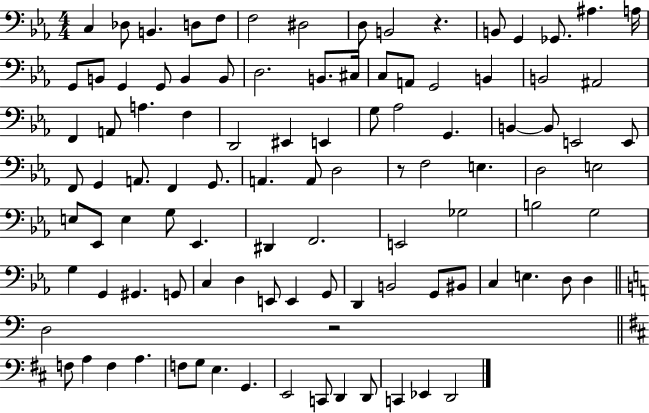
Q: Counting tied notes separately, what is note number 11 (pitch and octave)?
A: G2